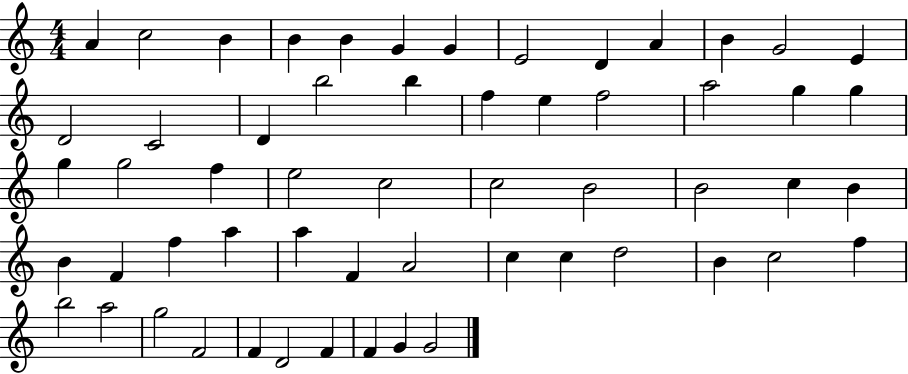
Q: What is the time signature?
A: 4/4